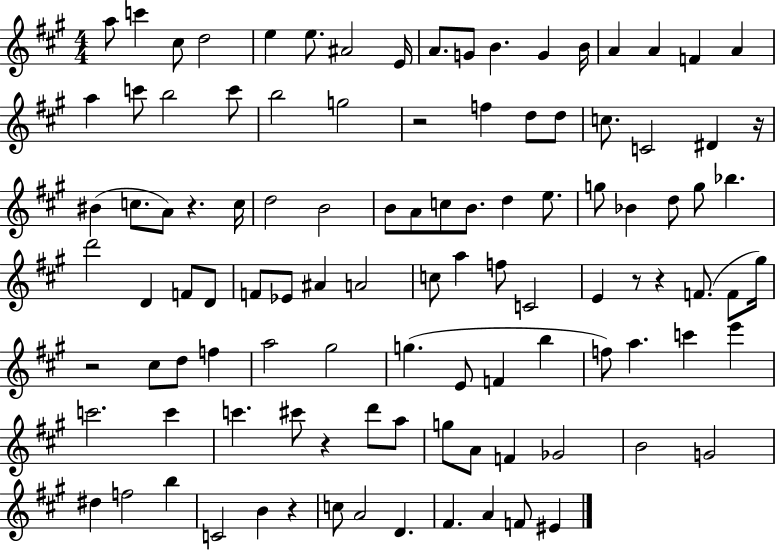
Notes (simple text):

A5/e C6/q C#5/e D5/h E5/q E5/e. A#4/h E4/s A4/e. G4/e B4/q. G4/q B4/s A4/q A4/q F4/q A4/q A5/q C6/e B5/h C6/e B5/h G5/h R/h F5/q D5/e D5/e C5/e. C4/h D#4/q R/s B#4/q C5/e. A4/e R/q. C5/s D5/h B4/h B4/e A4/e C5/e B4/e. D5/q E5/e. G5/e Bb4/q D5/e G5/e Bb5/q. D6/h D4/q F4/e D4/e F4/e Eb4/e A#4/q A4/h C5/e A5/q F5/e C4/h E4/q R/e R/q F4/e. F4/e G#5/s R/h C#5/e D5/e F5/q A5/h G#5/h G5/q. E4/e F4/q B5/q F5/e A5/q. C6/q E6/q C6/h. C6/q C6/q. C#6/e R/q D6/e A5/e G5/e A4/e F4/q Gb4/h B4/h G4/h D#5/q F5/h B5/q C4/h B4/q R/q C5/e A4/h D4/q. F#4/q. A4/q F4/e E#4/q